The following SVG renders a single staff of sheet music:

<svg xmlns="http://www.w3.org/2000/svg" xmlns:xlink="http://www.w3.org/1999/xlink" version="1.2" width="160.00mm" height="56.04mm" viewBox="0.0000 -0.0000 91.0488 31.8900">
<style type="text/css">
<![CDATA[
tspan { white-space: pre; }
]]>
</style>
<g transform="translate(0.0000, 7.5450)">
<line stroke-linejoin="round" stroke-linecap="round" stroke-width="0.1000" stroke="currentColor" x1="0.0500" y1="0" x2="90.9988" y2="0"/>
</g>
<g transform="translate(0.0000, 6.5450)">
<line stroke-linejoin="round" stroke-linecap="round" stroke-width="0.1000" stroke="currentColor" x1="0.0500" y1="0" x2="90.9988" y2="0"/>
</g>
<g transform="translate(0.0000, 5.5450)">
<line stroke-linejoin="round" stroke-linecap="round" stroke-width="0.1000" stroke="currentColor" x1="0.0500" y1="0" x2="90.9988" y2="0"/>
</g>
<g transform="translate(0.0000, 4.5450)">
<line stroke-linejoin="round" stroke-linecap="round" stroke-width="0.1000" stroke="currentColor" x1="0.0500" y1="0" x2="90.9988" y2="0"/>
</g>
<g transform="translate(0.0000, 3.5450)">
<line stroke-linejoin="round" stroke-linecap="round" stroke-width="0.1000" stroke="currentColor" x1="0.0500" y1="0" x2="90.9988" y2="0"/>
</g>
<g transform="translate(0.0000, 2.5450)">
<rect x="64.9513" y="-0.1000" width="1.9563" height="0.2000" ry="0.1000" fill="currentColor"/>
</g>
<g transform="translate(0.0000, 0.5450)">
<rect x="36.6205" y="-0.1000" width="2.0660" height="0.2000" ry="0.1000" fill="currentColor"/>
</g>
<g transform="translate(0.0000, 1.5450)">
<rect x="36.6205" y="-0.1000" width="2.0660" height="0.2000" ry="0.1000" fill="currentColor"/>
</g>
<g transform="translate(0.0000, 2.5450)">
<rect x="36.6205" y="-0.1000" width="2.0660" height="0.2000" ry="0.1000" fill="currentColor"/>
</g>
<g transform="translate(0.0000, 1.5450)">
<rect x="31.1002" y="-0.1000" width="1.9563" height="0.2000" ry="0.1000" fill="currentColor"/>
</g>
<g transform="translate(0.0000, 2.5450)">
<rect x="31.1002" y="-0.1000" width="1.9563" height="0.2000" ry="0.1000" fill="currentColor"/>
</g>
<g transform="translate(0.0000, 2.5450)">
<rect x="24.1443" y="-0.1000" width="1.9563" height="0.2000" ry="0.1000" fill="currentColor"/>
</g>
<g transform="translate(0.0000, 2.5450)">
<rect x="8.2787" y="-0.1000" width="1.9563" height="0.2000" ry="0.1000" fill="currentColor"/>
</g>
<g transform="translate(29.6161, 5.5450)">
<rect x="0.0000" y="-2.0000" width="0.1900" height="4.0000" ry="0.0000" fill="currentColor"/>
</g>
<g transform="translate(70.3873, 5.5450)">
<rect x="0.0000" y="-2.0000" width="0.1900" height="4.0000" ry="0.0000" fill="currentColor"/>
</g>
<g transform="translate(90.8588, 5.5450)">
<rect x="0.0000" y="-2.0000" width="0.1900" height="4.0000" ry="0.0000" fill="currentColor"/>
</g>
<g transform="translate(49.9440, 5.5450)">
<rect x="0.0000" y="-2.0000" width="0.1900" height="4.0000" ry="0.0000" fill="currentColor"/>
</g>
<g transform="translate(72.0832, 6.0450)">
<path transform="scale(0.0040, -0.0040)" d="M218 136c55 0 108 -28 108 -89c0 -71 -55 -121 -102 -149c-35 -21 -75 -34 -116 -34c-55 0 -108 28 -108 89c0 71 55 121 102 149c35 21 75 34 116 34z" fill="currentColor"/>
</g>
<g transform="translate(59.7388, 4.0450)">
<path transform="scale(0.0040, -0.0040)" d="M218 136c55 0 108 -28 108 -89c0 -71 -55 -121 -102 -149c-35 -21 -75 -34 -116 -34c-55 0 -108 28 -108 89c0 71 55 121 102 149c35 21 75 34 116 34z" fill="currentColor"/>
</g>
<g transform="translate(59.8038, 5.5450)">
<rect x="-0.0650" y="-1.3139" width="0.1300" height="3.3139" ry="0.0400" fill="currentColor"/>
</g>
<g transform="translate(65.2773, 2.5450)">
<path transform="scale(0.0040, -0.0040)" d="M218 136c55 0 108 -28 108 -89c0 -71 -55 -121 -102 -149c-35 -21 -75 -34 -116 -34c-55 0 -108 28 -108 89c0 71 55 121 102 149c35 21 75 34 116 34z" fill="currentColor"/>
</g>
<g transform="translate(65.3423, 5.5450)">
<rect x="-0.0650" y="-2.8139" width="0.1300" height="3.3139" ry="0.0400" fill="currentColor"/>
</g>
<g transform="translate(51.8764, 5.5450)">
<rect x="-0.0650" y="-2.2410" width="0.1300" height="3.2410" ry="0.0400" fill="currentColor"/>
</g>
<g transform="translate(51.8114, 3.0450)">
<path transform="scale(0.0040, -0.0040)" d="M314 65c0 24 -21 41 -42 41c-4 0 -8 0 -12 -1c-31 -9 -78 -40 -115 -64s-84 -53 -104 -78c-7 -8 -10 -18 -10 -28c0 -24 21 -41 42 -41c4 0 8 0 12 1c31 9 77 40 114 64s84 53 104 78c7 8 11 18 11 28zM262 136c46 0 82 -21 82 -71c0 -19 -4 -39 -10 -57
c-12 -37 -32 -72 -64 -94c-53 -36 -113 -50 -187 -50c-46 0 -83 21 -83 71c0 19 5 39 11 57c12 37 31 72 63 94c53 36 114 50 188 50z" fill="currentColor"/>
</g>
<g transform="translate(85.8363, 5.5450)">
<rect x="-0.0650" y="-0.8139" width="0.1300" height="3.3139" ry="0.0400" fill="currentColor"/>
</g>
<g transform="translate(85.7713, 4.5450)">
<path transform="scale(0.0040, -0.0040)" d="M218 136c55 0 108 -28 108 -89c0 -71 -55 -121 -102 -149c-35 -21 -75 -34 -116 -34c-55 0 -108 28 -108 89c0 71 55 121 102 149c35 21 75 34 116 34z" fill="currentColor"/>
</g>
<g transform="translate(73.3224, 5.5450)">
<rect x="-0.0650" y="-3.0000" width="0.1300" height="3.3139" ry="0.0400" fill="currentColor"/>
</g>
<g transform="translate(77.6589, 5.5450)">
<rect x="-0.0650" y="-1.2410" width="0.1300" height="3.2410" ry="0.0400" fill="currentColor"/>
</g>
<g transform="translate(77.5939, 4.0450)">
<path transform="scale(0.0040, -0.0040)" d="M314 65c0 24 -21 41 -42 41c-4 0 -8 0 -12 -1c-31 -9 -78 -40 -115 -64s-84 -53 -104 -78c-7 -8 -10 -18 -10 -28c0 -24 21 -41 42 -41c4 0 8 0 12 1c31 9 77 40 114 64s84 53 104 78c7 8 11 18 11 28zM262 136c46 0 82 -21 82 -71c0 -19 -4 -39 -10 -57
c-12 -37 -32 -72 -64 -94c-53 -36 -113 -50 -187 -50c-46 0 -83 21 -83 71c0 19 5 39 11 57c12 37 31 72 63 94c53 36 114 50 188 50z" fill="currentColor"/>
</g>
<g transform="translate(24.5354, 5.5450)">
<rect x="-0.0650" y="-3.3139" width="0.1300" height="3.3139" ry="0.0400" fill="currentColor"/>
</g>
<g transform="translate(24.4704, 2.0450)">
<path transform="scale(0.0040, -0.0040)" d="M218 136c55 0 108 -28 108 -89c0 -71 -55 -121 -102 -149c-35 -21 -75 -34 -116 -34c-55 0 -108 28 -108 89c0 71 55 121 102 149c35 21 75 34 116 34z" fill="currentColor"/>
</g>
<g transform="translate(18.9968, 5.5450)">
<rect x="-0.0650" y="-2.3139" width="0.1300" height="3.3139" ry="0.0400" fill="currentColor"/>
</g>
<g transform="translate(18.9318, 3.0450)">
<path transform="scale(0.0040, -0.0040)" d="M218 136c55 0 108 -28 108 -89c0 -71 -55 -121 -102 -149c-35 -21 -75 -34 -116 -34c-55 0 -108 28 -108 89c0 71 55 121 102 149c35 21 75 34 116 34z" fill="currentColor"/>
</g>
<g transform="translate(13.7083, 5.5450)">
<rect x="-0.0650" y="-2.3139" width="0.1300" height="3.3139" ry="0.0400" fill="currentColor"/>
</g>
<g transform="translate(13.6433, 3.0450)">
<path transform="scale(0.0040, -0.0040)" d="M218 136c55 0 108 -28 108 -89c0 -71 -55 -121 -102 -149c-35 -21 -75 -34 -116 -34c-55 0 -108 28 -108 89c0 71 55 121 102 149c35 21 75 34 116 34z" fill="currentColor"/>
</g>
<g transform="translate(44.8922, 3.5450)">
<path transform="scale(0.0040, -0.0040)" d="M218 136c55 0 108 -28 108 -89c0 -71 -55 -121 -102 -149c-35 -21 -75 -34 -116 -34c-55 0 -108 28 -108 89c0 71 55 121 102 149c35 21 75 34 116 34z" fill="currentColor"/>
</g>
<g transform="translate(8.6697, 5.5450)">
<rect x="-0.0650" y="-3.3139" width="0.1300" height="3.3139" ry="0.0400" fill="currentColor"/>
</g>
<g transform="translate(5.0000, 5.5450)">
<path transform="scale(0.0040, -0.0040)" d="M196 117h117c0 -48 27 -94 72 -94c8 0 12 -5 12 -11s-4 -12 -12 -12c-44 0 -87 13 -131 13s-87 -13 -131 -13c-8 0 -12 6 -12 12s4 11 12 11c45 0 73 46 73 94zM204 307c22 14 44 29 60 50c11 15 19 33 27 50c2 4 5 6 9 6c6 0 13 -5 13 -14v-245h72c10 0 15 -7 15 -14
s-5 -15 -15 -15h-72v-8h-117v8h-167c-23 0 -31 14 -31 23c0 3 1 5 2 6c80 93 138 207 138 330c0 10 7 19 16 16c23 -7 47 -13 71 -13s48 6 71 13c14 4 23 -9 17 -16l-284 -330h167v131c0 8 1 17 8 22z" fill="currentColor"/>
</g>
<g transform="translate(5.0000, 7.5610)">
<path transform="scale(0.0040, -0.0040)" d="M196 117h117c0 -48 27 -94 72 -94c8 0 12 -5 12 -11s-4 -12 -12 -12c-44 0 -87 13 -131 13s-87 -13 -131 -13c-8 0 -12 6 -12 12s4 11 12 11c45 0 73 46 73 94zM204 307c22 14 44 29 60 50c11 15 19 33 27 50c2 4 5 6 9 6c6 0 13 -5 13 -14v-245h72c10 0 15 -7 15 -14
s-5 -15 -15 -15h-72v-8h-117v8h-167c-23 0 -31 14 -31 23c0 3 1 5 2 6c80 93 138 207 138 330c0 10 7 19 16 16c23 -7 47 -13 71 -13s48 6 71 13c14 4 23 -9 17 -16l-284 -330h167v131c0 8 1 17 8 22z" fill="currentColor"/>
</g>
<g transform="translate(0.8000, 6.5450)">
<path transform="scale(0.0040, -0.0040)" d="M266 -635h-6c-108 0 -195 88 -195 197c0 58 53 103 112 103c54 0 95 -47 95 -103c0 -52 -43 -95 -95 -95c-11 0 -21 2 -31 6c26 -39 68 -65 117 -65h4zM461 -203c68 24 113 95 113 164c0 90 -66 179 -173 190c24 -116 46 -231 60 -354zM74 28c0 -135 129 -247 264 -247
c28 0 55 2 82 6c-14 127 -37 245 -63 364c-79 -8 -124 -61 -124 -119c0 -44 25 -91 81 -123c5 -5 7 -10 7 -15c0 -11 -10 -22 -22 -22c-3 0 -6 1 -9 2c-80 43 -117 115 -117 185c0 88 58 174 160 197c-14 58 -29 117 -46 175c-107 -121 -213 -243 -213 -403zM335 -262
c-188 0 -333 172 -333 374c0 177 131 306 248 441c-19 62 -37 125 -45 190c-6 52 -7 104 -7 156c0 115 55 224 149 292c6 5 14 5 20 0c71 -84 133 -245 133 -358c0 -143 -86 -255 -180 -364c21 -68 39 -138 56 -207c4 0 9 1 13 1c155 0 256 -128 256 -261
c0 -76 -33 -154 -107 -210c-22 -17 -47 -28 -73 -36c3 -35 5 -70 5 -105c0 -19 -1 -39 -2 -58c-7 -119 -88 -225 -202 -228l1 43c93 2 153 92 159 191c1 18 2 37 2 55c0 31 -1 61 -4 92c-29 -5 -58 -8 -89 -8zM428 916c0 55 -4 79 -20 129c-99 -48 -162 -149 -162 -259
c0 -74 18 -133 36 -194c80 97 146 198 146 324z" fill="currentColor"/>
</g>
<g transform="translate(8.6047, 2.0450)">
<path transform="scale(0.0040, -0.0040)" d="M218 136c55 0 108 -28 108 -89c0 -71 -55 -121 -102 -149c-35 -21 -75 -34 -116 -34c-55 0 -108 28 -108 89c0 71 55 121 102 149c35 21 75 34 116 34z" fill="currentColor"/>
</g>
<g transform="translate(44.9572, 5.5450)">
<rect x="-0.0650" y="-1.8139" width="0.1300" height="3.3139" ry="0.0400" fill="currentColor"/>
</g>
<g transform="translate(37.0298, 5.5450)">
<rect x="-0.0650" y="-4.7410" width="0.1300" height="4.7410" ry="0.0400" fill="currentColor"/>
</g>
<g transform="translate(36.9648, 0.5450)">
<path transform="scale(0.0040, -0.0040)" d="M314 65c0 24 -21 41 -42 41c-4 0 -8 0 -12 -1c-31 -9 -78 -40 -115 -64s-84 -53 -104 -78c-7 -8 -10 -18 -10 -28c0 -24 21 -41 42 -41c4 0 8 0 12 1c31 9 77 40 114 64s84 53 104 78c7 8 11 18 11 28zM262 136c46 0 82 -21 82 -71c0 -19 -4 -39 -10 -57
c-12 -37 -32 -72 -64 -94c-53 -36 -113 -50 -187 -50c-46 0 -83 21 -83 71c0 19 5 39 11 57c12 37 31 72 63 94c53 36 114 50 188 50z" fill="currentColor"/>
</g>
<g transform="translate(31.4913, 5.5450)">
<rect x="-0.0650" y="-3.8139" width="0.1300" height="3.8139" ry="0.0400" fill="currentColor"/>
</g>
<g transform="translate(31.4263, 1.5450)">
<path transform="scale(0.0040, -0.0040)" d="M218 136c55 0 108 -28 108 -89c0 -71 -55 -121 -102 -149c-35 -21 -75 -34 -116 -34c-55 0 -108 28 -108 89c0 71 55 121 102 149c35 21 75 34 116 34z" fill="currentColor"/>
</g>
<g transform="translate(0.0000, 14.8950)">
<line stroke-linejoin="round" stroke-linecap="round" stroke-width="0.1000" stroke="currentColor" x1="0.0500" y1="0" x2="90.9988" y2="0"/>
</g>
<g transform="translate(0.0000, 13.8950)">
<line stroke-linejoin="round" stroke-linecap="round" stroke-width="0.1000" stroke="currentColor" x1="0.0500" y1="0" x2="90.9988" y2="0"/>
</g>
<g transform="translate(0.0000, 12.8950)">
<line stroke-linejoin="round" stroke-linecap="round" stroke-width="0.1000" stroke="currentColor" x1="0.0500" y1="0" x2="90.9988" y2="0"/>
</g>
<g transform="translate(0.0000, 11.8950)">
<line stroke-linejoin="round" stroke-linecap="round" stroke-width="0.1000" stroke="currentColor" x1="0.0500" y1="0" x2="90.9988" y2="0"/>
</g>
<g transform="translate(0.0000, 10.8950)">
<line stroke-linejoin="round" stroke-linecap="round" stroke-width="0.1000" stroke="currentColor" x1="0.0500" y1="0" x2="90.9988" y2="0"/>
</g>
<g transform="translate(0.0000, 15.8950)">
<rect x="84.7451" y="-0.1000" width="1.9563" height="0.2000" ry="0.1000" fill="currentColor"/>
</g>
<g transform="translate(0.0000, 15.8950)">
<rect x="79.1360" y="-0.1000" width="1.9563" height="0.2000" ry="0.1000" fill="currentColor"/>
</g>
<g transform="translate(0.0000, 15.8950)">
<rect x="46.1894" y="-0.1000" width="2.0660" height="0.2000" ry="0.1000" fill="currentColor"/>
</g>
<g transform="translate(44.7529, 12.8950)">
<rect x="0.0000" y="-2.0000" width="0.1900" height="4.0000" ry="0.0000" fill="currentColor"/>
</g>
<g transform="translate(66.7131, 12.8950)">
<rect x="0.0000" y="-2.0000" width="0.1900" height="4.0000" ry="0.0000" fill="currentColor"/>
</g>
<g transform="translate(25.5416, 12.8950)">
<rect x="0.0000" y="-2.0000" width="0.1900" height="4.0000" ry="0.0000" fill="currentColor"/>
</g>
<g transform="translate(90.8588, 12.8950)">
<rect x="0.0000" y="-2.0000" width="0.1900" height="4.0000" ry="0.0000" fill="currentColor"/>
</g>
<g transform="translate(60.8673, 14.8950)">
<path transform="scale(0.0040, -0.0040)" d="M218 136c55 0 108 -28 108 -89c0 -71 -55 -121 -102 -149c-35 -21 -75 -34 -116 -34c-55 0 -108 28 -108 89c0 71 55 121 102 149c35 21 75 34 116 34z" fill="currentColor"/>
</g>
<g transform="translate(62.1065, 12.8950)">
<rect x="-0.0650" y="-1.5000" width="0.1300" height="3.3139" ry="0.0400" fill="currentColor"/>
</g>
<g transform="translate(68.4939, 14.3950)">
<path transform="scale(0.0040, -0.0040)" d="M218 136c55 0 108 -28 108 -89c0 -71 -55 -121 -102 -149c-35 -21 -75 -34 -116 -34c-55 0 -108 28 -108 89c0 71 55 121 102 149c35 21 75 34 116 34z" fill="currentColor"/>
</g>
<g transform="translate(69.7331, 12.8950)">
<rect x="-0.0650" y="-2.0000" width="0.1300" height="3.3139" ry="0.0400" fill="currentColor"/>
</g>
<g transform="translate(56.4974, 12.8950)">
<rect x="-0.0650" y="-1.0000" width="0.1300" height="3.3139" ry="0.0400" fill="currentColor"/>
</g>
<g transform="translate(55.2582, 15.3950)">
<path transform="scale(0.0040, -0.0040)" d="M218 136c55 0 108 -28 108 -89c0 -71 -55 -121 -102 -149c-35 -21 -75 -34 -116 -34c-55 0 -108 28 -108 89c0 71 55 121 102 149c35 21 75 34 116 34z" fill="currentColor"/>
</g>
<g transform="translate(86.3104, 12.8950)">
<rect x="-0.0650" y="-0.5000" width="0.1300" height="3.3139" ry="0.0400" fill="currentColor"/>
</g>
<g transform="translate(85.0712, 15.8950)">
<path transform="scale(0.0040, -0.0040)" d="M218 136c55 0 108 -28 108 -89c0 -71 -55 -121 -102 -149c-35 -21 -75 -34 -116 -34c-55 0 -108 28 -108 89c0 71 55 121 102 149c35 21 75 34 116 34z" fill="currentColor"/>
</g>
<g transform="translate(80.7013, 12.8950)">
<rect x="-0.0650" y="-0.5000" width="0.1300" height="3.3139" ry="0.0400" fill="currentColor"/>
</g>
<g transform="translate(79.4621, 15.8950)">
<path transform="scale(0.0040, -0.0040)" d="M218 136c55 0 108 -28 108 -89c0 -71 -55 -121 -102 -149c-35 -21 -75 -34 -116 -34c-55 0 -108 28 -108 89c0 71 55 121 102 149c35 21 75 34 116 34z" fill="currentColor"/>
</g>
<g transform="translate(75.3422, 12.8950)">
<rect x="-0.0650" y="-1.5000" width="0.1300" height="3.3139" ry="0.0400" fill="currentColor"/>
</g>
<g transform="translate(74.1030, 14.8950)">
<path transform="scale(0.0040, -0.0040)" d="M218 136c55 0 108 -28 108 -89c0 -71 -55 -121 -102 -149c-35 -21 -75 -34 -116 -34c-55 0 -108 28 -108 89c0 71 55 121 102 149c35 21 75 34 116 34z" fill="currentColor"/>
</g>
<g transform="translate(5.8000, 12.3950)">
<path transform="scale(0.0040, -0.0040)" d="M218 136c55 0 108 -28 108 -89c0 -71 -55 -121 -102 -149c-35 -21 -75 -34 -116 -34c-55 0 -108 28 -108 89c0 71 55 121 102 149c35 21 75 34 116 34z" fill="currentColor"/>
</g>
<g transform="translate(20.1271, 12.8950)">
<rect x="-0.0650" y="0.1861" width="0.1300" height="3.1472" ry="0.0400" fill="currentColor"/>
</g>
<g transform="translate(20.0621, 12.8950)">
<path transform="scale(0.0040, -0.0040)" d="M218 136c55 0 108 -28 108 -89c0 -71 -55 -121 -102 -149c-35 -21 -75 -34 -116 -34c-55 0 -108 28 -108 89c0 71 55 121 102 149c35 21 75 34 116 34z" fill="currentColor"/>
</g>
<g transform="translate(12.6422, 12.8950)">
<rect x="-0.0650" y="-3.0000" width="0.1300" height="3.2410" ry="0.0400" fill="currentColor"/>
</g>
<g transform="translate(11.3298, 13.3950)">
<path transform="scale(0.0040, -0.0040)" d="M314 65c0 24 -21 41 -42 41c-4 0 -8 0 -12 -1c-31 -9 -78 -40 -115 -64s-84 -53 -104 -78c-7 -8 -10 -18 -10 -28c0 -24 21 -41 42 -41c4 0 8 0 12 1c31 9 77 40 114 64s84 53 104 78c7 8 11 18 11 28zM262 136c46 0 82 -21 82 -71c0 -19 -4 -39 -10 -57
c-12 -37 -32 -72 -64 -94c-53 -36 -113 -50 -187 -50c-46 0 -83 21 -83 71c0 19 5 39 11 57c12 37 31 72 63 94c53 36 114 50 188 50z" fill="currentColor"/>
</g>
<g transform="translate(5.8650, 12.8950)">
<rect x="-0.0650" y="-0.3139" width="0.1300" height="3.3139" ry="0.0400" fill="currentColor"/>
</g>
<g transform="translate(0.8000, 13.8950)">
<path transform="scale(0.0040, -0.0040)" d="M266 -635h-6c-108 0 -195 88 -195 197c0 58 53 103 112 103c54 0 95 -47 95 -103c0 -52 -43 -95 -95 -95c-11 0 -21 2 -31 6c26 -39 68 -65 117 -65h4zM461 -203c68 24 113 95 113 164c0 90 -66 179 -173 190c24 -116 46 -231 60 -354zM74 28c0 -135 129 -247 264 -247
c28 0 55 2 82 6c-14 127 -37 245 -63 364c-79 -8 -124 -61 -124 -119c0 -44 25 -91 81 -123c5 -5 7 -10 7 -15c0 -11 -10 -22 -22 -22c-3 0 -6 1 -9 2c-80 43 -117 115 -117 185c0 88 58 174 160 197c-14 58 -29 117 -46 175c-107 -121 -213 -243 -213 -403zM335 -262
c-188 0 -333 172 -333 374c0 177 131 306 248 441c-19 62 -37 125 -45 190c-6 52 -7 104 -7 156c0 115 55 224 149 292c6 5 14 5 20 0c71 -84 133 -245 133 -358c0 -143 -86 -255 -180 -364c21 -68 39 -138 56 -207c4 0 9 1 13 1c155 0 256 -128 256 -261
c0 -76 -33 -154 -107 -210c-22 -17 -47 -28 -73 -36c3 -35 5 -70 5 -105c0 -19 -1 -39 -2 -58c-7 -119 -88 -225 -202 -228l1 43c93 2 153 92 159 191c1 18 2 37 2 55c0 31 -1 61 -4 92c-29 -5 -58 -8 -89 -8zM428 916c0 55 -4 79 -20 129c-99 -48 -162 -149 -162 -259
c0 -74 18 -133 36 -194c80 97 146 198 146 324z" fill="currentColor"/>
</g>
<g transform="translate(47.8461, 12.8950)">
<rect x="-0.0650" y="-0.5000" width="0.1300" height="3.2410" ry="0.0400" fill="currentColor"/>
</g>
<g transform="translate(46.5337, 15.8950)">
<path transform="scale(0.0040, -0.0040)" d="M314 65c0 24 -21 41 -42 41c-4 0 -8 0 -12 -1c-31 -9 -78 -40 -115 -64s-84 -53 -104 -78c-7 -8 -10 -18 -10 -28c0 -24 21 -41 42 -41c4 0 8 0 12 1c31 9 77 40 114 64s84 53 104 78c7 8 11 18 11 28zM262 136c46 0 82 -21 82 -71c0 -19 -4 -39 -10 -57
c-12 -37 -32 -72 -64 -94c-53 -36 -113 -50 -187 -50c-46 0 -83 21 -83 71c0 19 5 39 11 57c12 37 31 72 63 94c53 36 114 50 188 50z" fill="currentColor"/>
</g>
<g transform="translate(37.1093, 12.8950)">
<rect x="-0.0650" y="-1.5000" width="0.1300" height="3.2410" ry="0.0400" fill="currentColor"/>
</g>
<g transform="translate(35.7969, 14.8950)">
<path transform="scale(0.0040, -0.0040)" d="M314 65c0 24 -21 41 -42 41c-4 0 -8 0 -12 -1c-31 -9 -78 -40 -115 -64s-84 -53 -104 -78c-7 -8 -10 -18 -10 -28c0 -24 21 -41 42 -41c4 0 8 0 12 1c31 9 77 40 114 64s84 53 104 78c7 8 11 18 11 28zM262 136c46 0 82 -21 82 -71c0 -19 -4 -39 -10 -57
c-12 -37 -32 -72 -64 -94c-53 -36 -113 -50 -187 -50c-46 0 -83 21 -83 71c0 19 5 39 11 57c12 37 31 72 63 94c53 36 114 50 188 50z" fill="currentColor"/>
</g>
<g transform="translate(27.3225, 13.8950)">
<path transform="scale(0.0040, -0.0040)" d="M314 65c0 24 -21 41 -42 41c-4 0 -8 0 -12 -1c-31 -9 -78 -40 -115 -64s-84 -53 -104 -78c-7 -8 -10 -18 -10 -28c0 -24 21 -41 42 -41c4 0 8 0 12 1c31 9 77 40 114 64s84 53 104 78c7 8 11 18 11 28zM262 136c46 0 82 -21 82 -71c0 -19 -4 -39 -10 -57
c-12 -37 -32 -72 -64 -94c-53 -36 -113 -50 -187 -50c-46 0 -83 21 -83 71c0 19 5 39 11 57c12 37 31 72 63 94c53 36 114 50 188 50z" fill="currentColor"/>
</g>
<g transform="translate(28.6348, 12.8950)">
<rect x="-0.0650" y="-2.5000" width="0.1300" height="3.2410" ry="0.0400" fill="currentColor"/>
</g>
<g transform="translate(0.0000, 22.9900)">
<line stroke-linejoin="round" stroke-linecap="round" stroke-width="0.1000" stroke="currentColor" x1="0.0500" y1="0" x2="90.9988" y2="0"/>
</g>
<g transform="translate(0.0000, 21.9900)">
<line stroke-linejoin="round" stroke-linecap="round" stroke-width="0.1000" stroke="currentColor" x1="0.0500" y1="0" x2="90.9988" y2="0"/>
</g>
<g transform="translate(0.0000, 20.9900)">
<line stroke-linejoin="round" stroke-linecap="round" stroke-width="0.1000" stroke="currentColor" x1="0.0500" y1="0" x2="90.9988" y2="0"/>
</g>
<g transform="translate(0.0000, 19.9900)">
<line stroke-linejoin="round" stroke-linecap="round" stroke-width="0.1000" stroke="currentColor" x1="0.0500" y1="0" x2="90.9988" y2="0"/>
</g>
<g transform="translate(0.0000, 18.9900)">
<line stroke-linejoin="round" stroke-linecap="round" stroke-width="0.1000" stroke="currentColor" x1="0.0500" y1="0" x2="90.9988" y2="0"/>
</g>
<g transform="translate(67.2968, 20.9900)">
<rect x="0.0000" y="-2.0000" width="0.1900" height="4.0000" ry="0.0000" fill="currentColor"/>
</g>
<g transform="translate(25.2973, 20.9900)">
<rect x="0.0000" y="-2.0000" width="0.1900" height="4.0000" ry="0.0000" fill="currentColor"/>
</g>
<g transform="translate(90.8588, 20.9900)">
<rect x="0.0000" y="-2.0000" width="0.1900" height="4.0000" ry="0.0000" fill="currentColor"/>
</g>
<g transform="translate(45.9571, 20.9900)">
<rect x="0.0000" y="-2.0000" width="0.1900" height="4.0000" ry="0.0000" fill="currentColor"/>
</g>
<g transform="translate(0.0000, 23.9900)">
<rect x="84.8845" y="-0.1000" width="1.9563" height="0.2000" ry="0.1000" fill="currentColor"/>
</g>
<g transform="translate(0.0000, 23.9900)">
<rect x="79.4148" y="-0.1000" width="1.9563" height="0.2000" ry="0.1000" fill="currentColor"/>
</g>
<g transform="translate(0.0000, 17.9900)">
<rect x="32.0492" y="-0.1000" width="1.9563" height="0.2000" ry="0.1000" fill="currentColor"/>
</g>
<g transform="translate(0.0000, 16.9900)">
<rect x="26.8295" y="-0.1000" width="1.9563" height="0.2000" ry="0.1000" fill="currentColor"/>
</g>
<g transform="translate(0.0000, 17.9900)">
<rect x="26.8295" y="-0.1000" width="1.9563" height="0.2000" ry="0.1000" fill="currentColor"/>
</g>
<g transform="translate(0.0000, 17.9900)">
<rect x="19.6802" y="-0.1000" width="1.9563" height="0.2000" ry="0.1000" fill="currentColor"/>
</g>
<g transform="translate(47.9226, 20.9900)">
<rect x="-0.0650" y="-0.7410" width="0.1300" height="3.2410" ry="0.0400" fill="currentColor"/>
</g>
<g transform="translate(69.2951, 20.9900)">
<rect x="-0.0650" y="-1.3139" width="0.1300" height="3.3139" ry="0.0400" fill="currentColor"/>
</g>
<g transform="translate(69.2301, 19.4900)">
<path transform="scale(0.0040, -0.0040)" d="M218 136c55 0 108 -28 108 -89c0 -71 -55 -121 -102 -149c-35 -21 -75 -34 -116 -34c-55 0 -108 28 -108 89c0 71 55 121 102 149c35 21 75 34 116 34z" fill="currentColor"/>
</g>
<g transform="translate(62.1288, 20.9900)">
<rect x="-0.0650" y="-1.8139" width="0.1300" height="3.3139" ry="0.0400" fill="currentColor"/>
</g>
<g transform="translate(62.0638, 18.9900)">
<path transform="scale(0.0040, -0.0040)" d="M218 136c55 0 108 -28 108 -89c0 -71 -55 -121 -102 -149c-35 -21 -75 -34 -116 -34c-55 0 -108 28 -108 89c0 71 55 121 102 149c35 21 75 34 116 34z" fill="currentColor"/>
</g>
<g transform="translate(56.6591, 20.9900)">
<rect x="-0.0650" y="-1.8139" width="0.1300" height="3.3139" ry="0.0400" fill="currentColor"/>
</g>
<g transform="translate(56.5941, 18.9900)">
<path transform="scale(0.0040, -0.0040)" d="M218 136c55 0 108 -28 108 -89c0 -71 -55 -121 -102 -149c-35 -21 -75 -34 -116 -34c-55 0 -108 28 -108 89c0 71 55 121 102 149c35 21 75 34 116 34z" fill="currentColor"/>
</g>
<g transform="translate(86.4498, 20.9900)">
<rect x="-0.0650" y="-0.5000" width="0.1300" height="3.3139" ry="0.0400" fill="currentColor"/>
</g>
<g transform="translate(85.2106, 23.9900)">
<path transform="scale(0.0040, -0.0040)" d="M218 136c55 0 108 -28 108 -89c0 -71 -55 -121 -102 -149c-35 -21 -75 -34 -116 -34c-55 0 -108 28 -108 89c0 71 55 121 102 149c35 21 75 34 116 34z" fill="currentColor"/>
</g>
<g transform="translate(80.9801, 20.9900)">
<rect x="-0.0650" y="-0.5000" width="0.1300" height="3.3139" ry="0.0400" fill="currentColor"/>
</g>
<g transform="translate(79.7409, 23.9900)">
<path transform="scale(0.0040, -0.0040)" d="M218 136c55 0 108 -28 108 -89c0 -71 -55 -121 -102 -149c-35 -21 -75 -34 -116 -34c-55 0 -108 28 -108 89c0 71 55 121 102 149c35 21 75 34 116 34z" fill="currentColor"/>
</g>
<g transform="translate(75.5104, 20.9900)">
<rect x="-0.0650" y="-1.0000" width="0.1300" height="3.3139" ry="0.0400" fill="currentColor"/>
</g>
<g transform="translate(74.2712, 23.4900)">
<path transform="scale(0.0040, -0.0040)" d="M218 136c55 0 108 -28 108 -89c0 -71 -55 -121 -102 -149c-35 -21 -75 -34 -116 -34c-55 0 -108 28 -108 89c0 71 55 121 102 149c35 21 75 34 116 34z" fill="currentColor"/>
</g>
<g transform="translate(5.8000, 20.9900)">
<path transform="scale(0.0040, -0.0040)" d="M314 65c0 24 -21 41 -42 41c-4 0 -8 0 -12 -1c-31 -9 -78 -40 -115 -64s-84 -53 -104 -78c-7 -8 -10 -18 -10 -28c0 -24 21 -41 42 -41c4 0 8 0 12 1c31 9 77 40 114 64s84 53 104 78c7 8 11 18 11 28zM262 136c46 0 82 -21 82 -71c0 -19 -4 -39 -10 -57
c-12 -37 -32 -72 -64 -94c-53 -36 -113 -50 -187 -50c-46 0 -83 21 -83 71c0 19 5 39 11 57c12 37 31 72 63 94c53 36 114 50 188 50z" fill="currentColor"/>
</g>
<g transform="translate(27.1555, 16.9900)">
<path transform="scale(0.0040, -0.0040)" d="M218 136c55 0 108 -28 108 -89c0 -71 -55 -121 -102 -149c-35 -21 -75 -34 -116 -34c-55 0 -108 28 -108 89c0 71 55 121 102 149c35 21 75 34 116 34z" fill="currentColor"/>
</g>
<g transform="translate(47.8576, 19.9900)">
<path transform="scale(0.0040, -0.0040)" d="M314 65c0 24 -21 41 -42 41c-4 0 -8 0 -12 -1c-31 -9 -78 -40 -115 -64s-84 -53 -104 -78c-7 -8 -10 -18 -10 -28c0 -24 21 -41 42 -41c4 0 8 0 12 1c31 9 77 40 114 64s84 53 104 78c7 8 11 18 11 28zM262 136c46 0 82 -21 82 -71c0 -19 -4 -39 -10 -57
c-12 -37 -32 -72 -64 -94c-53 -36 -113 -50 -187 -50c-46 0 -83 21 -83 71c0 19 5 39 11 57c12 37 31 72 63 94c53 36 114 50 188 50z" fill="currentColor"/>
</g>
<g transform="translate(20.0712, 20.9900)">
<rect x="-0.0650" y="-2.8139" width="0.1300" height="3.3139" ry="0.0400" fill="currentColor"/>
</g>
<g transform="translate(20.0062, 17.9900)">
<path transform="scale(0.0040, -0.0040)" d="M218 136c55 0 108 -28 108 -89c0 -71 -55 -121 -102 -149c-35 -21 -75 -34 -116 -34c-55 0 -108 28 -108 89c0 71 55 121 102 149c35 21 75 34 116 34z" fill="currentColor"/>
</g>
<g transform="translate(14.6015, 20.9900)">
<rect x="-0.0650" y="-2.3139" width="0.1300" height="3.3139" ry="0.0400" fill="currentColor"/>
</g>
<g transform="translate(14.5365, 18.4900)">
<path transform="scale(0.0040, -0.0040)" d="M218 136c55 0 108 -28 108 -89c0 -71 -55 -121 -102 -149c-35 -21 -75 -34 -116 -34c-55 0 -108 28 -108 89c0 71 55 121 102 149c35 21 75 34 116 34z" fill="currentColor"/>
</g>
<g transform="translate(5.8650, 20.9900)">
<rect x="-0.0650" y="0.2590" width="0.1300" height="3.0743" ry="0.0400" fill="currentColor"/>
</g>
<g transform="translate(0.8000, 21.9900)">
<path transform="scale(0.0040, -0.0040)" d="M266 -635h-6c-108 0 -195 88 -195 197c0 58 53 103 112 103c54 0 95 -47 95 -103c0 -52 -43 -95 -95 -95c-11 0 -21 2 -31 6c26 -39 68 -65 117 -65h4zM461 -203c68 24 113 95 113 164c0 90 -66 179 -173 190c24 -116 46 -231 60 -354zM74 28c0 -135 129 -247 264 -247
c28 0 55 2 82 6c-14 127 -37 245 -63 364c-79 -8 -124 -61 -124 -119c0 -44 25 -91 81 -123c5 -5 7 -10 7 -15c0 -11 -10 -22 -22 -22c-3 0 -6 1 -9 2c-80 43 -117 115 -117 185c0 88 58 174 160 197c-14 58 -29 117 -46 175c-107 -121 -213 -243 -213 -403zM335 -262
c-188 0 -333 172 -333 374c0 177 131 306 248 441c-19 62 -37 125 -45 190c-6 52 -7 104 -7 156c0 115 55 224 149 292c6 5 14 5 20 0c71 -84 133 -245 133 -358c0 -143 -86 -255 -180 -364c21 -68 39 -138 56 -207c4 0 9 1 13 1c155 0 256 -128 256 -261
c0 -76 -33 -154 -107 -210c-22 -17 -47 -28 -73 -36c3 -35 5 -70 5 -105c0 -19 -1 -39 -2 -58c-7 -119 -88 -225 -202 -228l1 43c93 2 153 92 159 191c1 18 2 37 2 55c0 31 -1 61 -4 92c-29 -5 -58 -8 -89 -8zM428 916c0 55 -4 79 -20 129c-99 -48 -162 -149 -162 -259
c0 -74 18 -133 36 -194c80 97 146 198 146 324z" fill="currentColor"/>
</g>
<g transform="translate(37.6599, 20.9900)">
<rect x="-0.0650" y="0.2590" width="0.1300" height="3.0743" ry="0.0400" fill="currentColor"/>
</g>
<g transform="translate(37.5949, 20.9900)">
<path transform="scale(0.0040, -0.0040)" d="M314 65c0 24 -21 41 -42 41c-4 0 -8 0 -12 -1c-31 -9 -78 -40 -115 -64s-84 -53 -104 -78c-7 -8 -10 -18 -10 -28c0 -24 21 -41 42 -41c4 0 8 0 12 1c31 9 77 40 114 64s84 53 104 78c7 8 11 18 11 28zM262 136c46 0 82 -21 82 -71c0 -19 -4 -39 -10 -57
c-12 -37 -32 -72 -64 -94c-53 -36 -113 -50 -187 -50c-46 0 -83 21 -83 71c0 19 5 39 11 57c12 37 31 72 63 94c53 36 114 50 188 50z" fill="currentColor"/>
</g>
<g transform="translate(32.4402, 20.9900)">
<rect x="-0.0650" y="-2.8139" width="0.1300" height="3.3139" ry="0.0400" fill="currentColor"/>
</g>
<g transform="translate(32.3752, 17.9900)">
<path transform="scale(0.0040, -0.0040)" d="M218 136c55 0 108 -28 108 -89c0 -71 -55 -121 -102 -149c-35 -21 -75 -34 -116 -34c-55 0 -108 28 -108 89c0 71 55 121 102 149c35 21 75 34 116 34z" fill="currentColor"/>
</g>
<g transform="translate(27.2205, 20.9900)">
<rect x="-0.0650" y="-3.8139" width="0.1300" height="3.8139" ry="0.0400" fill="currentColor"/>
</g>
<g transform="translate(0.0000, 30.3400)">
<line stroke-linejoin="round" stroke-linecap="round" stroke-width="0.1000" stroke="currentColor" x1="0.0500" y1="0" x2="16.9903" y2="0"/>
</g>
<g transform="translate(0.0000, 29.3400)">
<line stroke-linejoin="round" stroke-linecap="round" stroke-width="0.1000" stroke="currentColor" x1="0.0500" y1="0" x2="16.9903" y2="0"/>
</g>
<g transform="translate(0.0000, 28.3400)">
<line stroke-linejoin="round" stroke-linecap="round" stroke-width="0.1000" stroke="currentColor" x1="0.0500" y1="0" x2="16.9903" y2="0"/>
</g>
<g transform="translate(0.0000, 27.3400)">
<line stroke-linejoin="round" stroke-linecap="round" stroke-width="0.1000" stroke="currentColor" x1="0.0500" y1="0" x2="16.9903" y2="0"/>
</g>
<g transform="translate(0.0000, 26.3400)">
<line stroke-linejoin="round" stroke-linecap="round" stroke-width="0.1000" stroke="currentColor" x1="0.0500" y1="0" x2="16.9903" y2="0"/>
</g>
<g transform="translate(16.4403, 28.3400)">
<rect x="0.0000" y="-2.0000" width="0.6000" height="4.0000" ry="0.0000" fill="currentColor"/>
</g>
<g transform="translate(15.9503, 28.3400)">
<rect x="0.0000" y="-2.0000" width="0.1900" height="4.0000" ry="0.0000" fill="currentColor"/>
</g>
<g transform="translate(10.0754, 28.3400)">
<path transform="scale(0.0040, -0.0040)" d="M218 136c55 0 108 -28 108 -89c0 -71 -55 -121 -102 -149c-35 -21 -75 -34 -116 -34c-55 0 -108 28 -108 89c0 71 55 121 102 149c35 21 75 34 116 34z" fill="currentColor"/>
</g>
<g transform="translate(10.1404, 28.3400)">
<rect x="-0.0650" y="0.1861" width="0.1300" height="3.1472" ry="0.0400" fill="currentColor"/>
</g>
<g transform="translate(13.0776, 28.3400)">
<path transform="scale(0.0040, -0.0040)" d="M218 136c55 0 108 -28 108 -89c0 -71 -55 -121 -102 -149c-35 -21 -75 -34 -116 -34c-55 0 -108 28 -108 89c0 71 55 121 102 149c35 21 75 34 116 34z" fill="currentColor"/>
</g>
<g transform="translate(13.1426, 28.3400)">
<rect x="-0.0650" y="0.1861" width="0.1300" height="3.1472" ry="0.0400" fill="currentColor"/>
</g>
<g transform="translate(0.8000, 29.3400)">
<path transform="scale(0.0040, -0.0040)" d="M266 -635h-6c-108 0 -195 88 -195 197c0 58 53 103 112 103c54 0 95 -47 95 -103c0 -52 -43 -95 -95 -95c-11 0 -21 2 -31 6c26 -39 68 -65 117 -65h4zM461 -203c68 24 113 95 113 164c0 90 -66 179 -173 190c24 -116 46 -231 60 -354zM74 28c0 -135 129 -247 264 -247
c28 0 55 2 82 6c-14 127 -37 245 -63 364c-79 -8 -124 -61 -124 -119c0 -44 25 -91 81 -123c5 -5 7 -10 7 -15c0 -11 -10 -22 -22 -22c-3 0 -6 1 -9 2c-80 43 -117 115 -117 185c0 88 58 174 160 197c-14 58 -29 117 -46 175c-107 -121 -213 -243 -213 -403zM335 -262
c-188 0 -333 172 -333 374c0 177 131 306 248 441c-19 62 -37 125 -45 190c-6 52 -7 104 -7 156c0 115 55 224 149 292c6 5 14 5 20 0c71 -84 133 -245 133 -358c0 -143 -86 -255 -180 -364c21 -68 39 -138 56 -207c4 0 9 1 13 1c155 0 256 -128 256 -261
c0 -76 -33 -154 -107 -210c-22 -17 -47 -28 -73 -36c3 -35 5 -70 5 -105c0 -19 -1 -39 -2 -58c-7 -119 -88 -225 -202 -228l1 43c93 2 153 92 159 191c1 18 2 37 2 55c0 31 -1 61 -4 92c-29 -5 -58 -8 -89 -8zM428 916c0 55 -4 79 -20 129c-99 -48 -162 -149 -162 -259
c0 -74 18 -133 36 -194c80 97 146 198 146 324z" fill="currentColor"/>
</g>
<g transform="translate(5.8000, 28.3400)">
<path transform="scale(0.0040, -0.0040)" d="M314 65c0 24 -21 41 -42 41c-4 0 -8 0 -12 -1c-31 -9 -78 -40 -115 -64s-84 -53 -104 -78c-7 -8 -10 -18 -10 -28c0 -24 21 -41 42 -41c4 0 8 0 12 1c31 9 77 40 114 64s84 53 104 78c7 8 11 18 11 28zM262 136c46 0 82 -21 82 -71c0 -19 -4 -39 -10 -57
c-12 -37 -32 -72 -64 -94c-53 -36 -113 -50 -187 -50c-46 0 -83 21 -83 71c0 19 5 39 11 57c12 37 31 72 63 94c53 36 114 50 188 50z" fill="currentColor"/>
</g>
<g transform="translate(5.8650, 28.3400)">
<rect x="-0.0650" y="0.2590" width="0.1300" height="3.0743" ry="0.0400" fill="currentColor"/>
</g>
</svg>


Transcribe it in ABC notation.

X:1
T:
M:4/4
L:1/8
K:C
b2 g2 g2 b2 | c'2 e'4 f2 | g4 e2 a2 | A2 e4 d2 |
c2 A4 B2 | G4 E4 | C4 D2 E2 | F2 E2 C2 C2 |
B4 g2 a2 | c'2 a2 B4 | d4 f2 f2 | e2 D2 C2 C2 |
B4 B2 B2 |]